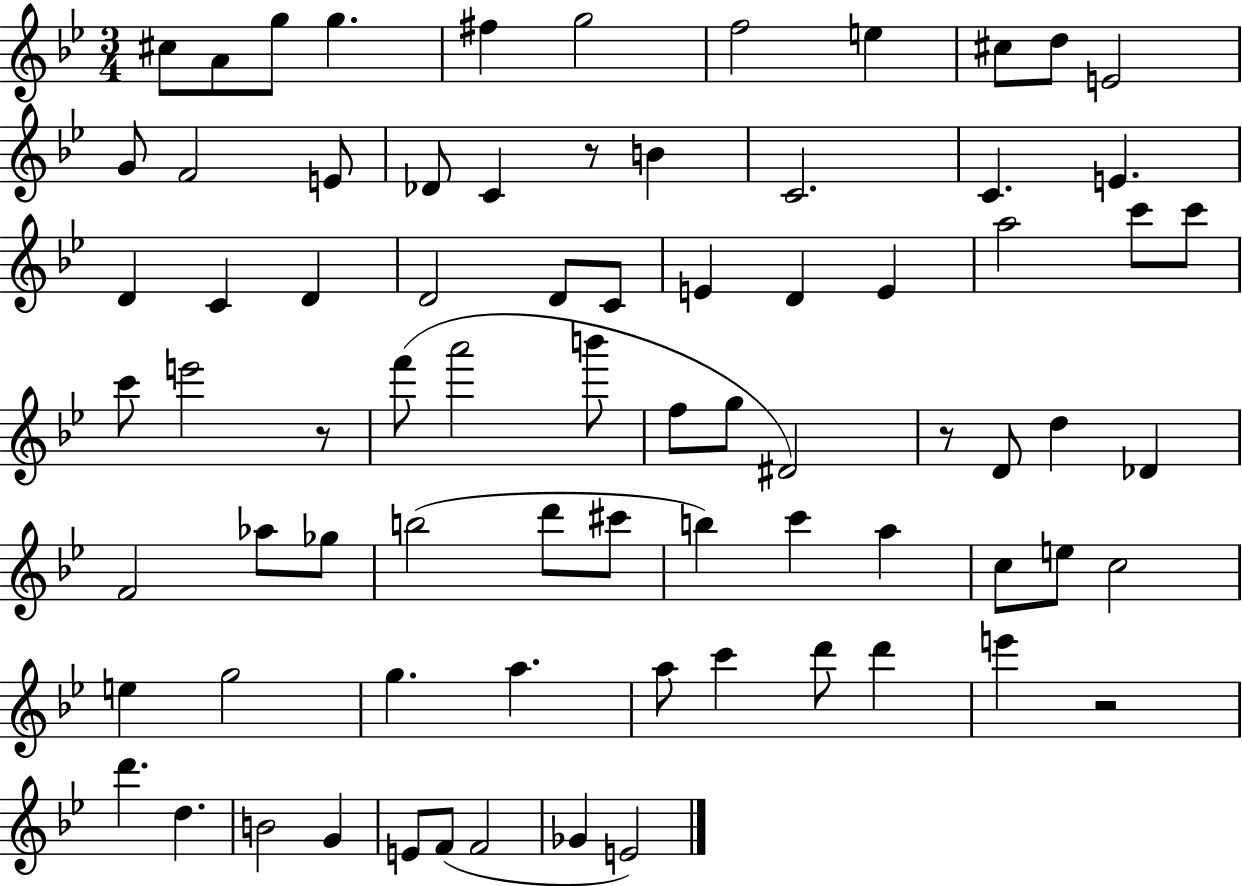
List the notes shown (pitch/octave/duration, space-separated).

C#5/e A4/e G5/e G5/q. F#5/q G5/h F5/h E5/q C#5/e D5/e E4/h G4/e F4/h E4/e Db4/e C4/q R/e B4/q C4/h. C4/q. E4/q. D4/q C4/q D4/q D4/h D4/e C4/e E4/q D4/q E4/q A5/h C6/e C6/e C6/e E6/h R/e F6/e A6/h B6/e F5/e G5/e D#4/h R/e D4/e D5/q Db4/q F4/h Ab5/e Gb5/e B5/h D6/e C#6/e B5/q C6/q A5/q C5/e E5/e C5/h E5/q G5/h G5/q. A5/q. A5/e C6/q D6/e D6/q E6/q R/h D6/q. D5/q. B4/h G4/q E4/e F4/e F4/h Gb4/q E4/h